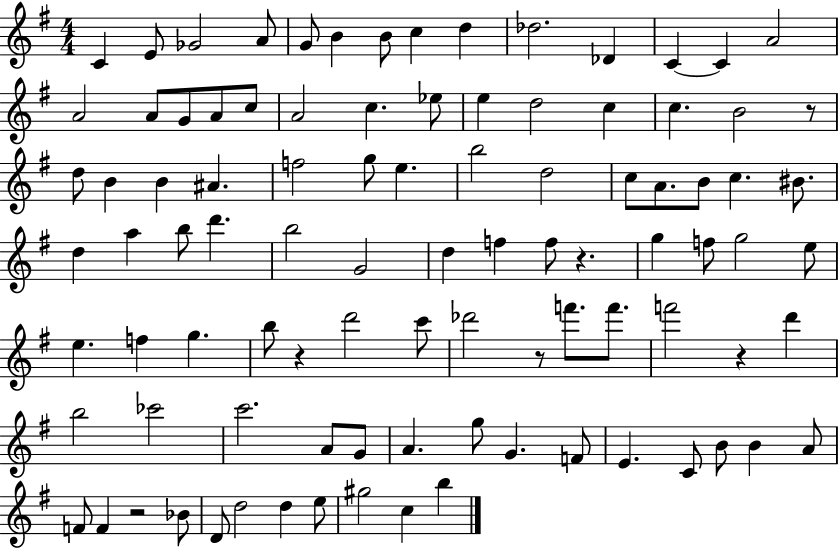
C4/q E4/e Gb4/h A4/e G4/e B4/q B4/e C5/q D5/q Db5/h. Db4/q C4/q C4/q A4/h A4/h A4/e G4/e A4/e C5/e A4/h C5/q. Eb5/e E5/q D5/h C5/q C5/q. B4/h R/e D5/e B4/q B4/q A#4/q. F5/h G5/e E5/q. B5/h D5/h C5/e A4/e. B4/e C5/q. B#4/e. D5/q A5/q B5/e D6/q. B5/h G4/h D5/q F5/q F5/e R/q. G5/q F5/e G5/h E5/e E5/q. F5/q G5/q. B5/e R/q D6/h C6/e Db6/h R/e F6/e. F6/e. F6/h R/q D6/q B5/h Cb6/h C6/h. A4/e G4/e A4/q. G5/e G4/q. F4/e E4/q. C4/e B4/e B4/q A4/e F4/e F4/q R/h Bb4/e D4/e D5/h D5/q E5/e G#5/h C5/q B5/q